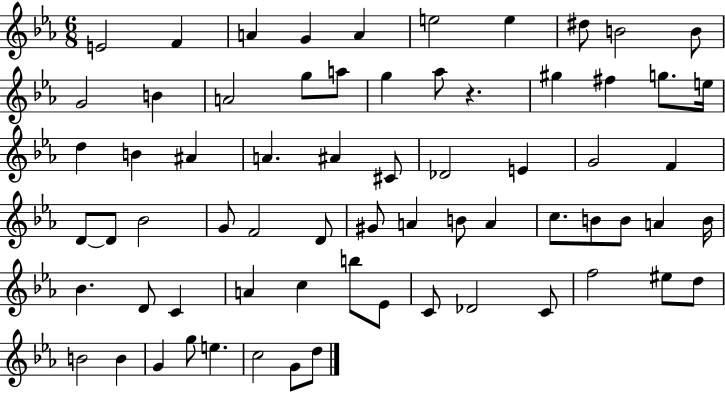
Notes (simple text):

E4/h F4/q A4/q G4/q A4/q E5/h E5/q D#5/e B4/h B4/e G4/h B4/q A4/h G5/e A5/e G5/q Ab5/e R/q. G#5/q F#5/q G5/e. E5/s D5/q B4/q A#4/q A4/q. A#4/q C#4/e Db4/h E4/q G4/h F4/q D4/e D4/e Bb4/h G4/e F4/h D4/e G#4/e A4/q B4/e A4/q C5/e. B4/e B4/e A4/q B4/s Bb4/q. D4/e C4/q A4/q C5/q B5/e Eb4/e C4/e Db4/h C4/e F5/h E#5/e D5/e B4/h B4/q G4/q G5/e E5/q. C5/h G4/e D5/e